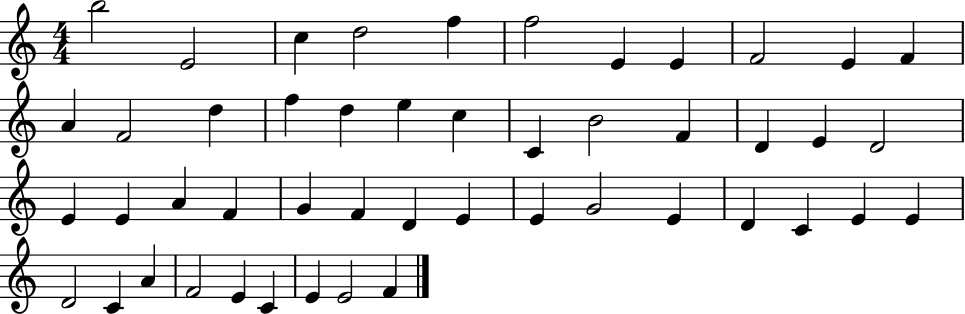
{
  \clef treble
  \numericTimeSignature
  \time 4/4
  \key c \major
  b''2 e'2 | c''4 d''2 f''4 | f''2 e'4 e'4 | f'2 e'4 f'4 | \break a'4 f'2 d''4 | f''4 d''4 e''4 c''4 | c'4 b'2 f'4 | d'4 e'4 d'2 | \break e'4 e'4 a'4 f'4 | g'4 f'4 d'4 e'4 | e'4 g'2 e'4 | d'4 c'4 e'4 e'4 | \break d'2 c'4 a'4 | f'2 e'4 c'4 | e'4 e'2 f'4 | \bar "|."
}